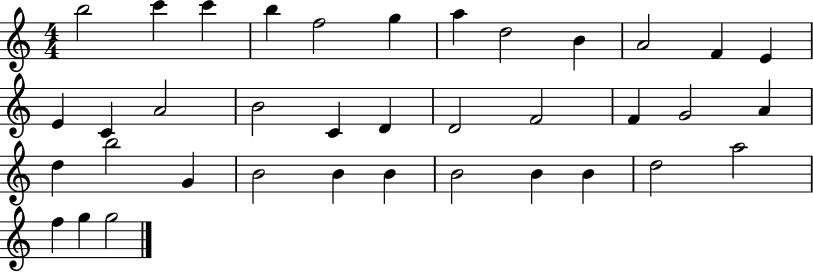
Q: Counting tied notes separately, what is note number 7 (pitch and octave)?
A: A5